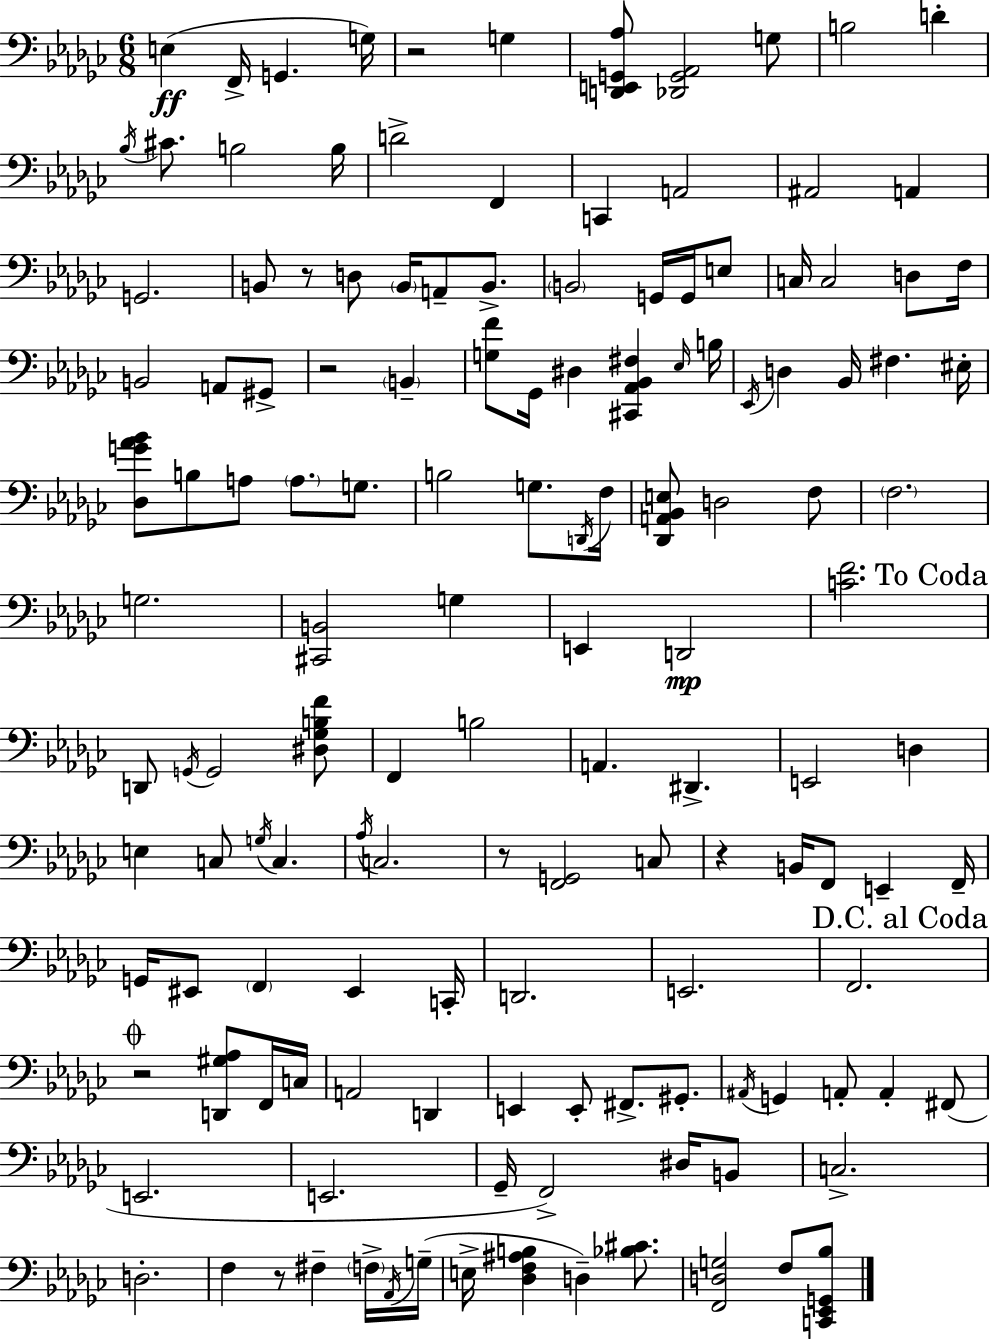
E3/q F2/s G2/q. G3/s R/h G3/q [D2,E2,G2,Ab3]/e [Db2,G2,Ab2]/h G3/e B3/h D4/q {Bb3/s} C#4/e. B3/h B3/s D4/h F2/q C2/q A2/h A#2/h A2/q G2/h. B2/e R/e D3/e B2/s A2/e B2/e. B2/h G2/s G2/s E3/e C3/s C3/h D3/e F3/s B2/h A2/e G#2/e R/h B2/q [G3,F4]/e Gb2/s D#3/q [C#2,Ab2,Bb2,F#3]/q {Eb3/s} B3/s {Eb2/s} D3/q Bb2/s F#3/q. E#3/s [Db3,G4,Ab4,Bb4]/e B3/e A3/e A3/e. G3/e. B3/h G3/e. {D2/s} F3/s [Db2,A2,Bb2,E3]/e D3/h F3/e F3/h. G3/h. [C#2,B2]/h G3/q E2/q D2/h [C4,F4]/h. D2/e {G2/s} G2/h [D#3,Gb3,B3,F4]/e F2/q B3/h A2/q. D#2/q. E2/h D3/q E3/q C3/e {G3/s} C3/q. {Ab3/s} C3/h. R/e [F2,G2]/h C3/e R/q B2/s F2/e E2/q F2/s G2/s E#2/e F2/q E#2/q C2/s D2/h. E2/h. F2/h. R/h [D2,G#3,Ab3]/e F2/s C3/s A2/h D2/q E2/q E2/e F#2/e. G#2/e. {A#2/s} G2/q A2/e A2/q F#2/e E2/h. E2/h. Gb2/s F2/h D#3/s B2/e C3/h. D3/h. F3/q R/e F#3/q F3/s {Ab2/s} G3/s E3/s [Db3,F3,A#3,B3]/q D3/q [Bb3,C#4]/e. [F2,D3,G3]/h F3/e [C2,Eb2,G2,Bb3]/e